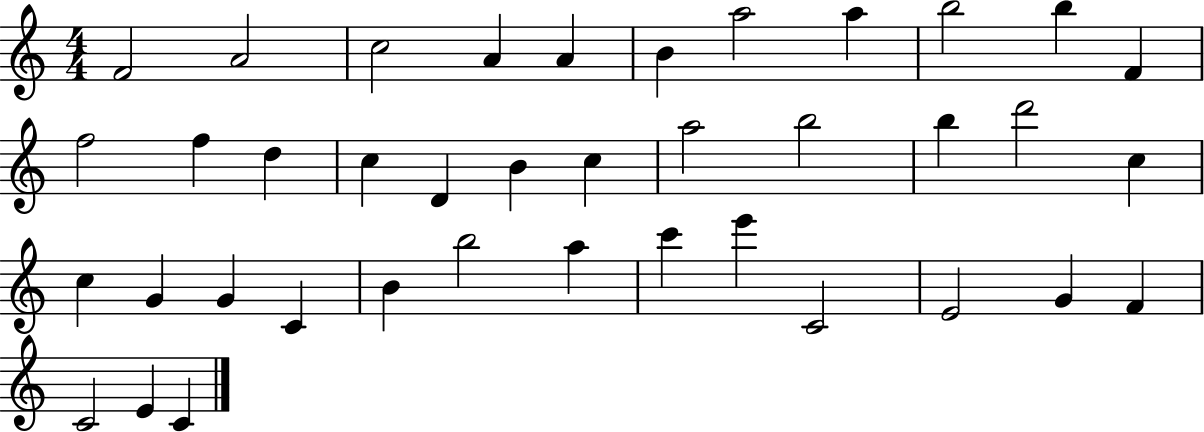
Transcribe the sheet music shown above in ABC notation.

X:1
T:
M:4/4
L:1/8
K:C
F4 A4 | c4 A2 A2 | B2 a4 a2 | b4 b2 F2 |
f4 f2 d2 | c2 D2 B2 c2 | a4 b4 | b2 d'4 c2 |
c2 G2 G2 C2 | B2 b4 a2 | c'2 e'2 C4 | E4 G2 F2 |
C4 E2 C2 |]